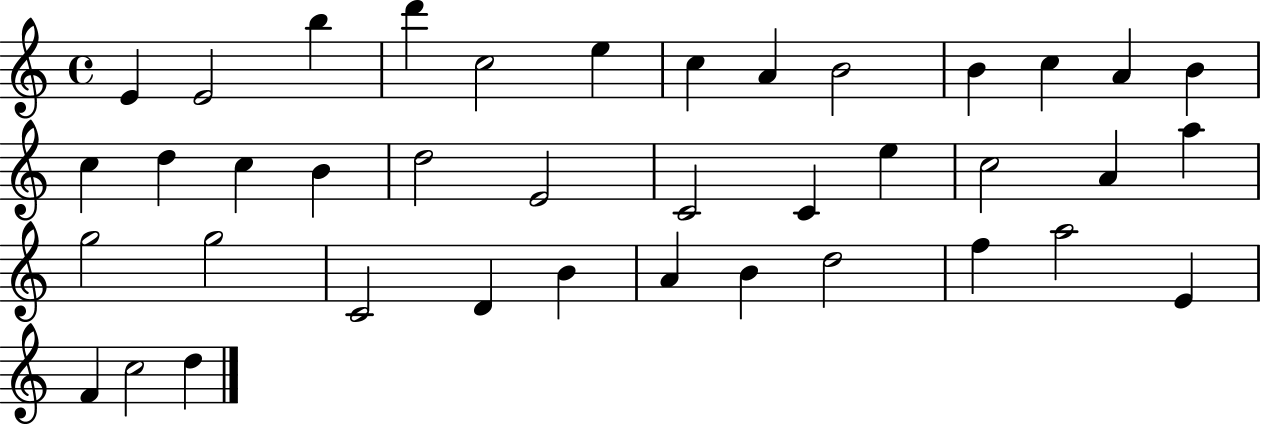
X:1
T:
M:C
L:1/8
K:C
E2 E4 b2 | d'2 c4 e2 | c2 A2 B4 | B2 c2 A2 B2 |
c2 d2 c2 B2 | d4 E4 | C4 C2 e2 | c4 A2 a2 |
g4 g4 | C4 D2 B2 | A2 B2 d4 | f2 a4 E2 |
F2 c4 d2 |]